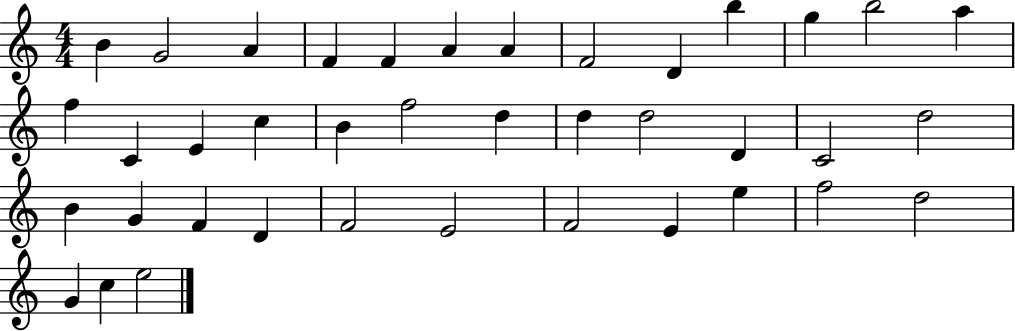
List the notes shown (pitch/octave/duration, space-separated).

B4/q G4/h A4/q F4/q F4/q A4/q A4/q F4/h D4/q B5/q G5/q B5/h A5/q F5/q C4/q E4/q C5/q B4/q F5/h D5/q D5/q D5/h D4/q C4/h D5/h B4/q G4/q F4/q D4/q F4/h E4/h F4/h E4/q E5/q F5/h D5/h G4/q C5/q E5/h